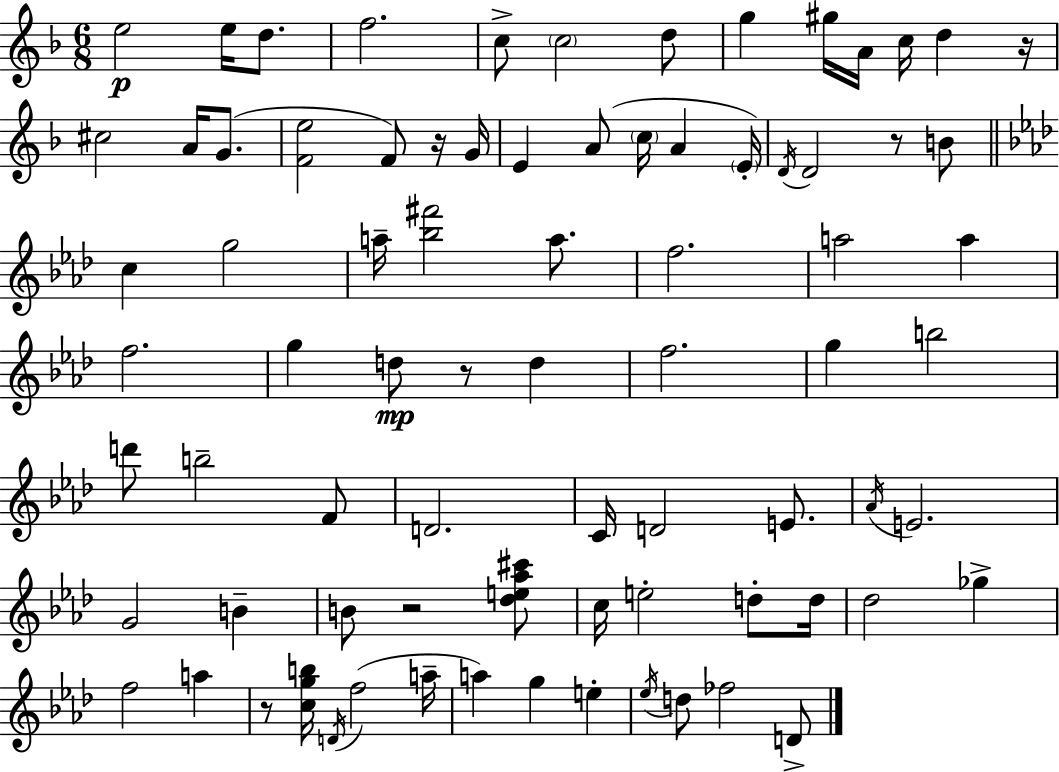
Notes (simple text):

E5/h E5/s D5/e. F5/h. C5/e C5/h D5/e G5/q G#5/s A4/s C5/s D5/q R/s C#5/h A4/s G4/e. [F4,E5]/h F4/e R/s G4/s E4/q A4/e C5/s A4/q E4/s {D4/s} D4/h R/e B4/e C5/q G5/h A5/s [Bb5,F#6]/h A5/e. F5/h. A5/h A5/q F5/h. G5/q D5/e R/e D5/q F5/h. G5/q B5/h D6/e B5/h F4/e D4/h. C4/s D4/h E4/e. {Ab4/s} E4/h. G4/h B4/q B4/e R/h [Db5,E5,Ab5,C#6]/e C5/s E5/h D5/e D5/s Db5/h Gb5/q F5/h A5/q R/e [C5,G5,B5]/s {D4/s} F5/h A5/s A5/q G5/q E5/q {Eb5/s} D5/e Fb5/h D4/e